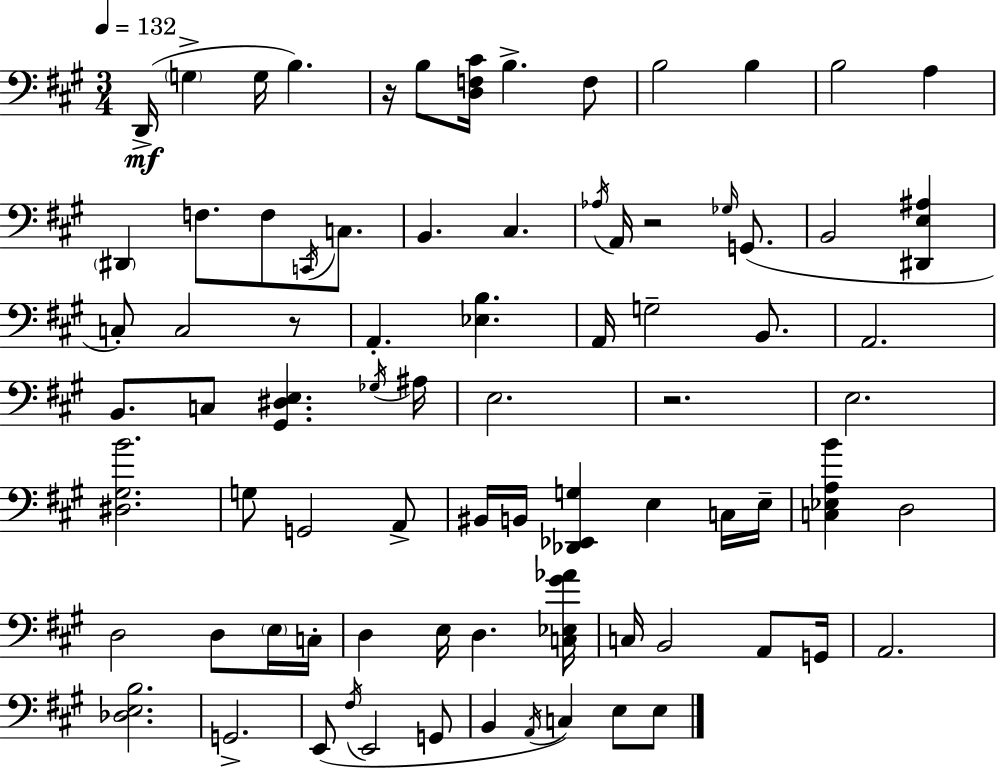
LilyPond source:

{
  \clef bass
  \numericTimeSignature
  \time 3/4
  \key a \major
  \tempo 4 = 132
  d,16->(\mf \parenthesize g4-> g16 b4.) | r16 b8 <d f cis'>16 b4.-> f8 | b2 b4 | b2 a4 | \break \parenthesize dis,4 f8. f8 \acciaccatura { c,16 } c8. | b,4. cis4. | \acciaccatura { aes16 } a,16 r2 \grace { ges16 } g,8.( | b,2 <dis, e ais>4 | \break c8-.) c2 r8 | a,4.-. <ees b>4. | a,16 g2-- b,8. | a,2. | \break b,8. c8 <gis, dis e>4. \acciaccatura { ges16 } ais16 | e2. | r2. | e2. | \break <dis gis b'>2. | g8 g,2 a,8-> | bis,16 b,16 <des, ees, g>4 e4 c16 e16-- | <c ees a b'>4 d2 | \break d2 d8 \parenthesize e16 c16-. | d4 e16 d4. <c ees gis' aes'>16 | c16 b,2 a,8 g,16 | a,2. | \break <des e b>2. | g,2.-> | e,8( \acciaccatura { fis16 } e,2 g,8 | b,4 \acciaccatura { a,16 }) c4 e8 e8 | \break \bar "|."
}